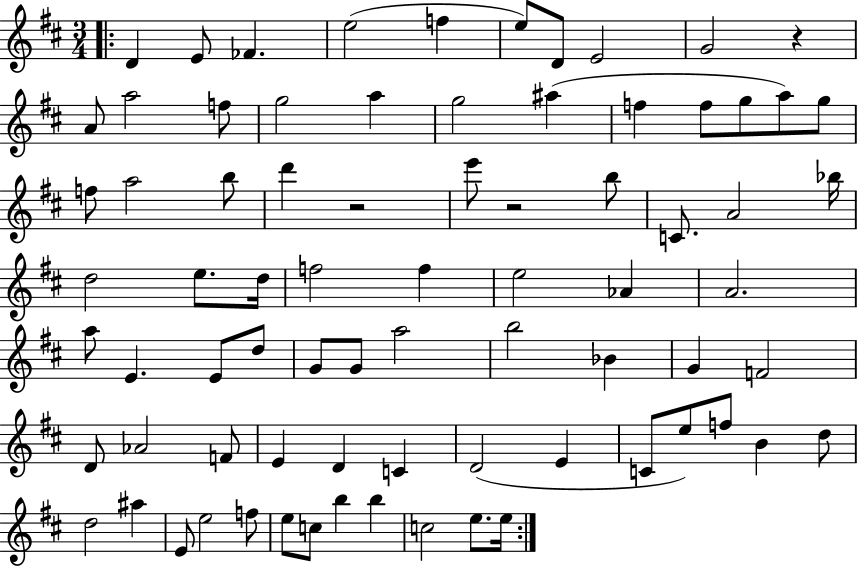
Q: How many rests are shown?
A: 3